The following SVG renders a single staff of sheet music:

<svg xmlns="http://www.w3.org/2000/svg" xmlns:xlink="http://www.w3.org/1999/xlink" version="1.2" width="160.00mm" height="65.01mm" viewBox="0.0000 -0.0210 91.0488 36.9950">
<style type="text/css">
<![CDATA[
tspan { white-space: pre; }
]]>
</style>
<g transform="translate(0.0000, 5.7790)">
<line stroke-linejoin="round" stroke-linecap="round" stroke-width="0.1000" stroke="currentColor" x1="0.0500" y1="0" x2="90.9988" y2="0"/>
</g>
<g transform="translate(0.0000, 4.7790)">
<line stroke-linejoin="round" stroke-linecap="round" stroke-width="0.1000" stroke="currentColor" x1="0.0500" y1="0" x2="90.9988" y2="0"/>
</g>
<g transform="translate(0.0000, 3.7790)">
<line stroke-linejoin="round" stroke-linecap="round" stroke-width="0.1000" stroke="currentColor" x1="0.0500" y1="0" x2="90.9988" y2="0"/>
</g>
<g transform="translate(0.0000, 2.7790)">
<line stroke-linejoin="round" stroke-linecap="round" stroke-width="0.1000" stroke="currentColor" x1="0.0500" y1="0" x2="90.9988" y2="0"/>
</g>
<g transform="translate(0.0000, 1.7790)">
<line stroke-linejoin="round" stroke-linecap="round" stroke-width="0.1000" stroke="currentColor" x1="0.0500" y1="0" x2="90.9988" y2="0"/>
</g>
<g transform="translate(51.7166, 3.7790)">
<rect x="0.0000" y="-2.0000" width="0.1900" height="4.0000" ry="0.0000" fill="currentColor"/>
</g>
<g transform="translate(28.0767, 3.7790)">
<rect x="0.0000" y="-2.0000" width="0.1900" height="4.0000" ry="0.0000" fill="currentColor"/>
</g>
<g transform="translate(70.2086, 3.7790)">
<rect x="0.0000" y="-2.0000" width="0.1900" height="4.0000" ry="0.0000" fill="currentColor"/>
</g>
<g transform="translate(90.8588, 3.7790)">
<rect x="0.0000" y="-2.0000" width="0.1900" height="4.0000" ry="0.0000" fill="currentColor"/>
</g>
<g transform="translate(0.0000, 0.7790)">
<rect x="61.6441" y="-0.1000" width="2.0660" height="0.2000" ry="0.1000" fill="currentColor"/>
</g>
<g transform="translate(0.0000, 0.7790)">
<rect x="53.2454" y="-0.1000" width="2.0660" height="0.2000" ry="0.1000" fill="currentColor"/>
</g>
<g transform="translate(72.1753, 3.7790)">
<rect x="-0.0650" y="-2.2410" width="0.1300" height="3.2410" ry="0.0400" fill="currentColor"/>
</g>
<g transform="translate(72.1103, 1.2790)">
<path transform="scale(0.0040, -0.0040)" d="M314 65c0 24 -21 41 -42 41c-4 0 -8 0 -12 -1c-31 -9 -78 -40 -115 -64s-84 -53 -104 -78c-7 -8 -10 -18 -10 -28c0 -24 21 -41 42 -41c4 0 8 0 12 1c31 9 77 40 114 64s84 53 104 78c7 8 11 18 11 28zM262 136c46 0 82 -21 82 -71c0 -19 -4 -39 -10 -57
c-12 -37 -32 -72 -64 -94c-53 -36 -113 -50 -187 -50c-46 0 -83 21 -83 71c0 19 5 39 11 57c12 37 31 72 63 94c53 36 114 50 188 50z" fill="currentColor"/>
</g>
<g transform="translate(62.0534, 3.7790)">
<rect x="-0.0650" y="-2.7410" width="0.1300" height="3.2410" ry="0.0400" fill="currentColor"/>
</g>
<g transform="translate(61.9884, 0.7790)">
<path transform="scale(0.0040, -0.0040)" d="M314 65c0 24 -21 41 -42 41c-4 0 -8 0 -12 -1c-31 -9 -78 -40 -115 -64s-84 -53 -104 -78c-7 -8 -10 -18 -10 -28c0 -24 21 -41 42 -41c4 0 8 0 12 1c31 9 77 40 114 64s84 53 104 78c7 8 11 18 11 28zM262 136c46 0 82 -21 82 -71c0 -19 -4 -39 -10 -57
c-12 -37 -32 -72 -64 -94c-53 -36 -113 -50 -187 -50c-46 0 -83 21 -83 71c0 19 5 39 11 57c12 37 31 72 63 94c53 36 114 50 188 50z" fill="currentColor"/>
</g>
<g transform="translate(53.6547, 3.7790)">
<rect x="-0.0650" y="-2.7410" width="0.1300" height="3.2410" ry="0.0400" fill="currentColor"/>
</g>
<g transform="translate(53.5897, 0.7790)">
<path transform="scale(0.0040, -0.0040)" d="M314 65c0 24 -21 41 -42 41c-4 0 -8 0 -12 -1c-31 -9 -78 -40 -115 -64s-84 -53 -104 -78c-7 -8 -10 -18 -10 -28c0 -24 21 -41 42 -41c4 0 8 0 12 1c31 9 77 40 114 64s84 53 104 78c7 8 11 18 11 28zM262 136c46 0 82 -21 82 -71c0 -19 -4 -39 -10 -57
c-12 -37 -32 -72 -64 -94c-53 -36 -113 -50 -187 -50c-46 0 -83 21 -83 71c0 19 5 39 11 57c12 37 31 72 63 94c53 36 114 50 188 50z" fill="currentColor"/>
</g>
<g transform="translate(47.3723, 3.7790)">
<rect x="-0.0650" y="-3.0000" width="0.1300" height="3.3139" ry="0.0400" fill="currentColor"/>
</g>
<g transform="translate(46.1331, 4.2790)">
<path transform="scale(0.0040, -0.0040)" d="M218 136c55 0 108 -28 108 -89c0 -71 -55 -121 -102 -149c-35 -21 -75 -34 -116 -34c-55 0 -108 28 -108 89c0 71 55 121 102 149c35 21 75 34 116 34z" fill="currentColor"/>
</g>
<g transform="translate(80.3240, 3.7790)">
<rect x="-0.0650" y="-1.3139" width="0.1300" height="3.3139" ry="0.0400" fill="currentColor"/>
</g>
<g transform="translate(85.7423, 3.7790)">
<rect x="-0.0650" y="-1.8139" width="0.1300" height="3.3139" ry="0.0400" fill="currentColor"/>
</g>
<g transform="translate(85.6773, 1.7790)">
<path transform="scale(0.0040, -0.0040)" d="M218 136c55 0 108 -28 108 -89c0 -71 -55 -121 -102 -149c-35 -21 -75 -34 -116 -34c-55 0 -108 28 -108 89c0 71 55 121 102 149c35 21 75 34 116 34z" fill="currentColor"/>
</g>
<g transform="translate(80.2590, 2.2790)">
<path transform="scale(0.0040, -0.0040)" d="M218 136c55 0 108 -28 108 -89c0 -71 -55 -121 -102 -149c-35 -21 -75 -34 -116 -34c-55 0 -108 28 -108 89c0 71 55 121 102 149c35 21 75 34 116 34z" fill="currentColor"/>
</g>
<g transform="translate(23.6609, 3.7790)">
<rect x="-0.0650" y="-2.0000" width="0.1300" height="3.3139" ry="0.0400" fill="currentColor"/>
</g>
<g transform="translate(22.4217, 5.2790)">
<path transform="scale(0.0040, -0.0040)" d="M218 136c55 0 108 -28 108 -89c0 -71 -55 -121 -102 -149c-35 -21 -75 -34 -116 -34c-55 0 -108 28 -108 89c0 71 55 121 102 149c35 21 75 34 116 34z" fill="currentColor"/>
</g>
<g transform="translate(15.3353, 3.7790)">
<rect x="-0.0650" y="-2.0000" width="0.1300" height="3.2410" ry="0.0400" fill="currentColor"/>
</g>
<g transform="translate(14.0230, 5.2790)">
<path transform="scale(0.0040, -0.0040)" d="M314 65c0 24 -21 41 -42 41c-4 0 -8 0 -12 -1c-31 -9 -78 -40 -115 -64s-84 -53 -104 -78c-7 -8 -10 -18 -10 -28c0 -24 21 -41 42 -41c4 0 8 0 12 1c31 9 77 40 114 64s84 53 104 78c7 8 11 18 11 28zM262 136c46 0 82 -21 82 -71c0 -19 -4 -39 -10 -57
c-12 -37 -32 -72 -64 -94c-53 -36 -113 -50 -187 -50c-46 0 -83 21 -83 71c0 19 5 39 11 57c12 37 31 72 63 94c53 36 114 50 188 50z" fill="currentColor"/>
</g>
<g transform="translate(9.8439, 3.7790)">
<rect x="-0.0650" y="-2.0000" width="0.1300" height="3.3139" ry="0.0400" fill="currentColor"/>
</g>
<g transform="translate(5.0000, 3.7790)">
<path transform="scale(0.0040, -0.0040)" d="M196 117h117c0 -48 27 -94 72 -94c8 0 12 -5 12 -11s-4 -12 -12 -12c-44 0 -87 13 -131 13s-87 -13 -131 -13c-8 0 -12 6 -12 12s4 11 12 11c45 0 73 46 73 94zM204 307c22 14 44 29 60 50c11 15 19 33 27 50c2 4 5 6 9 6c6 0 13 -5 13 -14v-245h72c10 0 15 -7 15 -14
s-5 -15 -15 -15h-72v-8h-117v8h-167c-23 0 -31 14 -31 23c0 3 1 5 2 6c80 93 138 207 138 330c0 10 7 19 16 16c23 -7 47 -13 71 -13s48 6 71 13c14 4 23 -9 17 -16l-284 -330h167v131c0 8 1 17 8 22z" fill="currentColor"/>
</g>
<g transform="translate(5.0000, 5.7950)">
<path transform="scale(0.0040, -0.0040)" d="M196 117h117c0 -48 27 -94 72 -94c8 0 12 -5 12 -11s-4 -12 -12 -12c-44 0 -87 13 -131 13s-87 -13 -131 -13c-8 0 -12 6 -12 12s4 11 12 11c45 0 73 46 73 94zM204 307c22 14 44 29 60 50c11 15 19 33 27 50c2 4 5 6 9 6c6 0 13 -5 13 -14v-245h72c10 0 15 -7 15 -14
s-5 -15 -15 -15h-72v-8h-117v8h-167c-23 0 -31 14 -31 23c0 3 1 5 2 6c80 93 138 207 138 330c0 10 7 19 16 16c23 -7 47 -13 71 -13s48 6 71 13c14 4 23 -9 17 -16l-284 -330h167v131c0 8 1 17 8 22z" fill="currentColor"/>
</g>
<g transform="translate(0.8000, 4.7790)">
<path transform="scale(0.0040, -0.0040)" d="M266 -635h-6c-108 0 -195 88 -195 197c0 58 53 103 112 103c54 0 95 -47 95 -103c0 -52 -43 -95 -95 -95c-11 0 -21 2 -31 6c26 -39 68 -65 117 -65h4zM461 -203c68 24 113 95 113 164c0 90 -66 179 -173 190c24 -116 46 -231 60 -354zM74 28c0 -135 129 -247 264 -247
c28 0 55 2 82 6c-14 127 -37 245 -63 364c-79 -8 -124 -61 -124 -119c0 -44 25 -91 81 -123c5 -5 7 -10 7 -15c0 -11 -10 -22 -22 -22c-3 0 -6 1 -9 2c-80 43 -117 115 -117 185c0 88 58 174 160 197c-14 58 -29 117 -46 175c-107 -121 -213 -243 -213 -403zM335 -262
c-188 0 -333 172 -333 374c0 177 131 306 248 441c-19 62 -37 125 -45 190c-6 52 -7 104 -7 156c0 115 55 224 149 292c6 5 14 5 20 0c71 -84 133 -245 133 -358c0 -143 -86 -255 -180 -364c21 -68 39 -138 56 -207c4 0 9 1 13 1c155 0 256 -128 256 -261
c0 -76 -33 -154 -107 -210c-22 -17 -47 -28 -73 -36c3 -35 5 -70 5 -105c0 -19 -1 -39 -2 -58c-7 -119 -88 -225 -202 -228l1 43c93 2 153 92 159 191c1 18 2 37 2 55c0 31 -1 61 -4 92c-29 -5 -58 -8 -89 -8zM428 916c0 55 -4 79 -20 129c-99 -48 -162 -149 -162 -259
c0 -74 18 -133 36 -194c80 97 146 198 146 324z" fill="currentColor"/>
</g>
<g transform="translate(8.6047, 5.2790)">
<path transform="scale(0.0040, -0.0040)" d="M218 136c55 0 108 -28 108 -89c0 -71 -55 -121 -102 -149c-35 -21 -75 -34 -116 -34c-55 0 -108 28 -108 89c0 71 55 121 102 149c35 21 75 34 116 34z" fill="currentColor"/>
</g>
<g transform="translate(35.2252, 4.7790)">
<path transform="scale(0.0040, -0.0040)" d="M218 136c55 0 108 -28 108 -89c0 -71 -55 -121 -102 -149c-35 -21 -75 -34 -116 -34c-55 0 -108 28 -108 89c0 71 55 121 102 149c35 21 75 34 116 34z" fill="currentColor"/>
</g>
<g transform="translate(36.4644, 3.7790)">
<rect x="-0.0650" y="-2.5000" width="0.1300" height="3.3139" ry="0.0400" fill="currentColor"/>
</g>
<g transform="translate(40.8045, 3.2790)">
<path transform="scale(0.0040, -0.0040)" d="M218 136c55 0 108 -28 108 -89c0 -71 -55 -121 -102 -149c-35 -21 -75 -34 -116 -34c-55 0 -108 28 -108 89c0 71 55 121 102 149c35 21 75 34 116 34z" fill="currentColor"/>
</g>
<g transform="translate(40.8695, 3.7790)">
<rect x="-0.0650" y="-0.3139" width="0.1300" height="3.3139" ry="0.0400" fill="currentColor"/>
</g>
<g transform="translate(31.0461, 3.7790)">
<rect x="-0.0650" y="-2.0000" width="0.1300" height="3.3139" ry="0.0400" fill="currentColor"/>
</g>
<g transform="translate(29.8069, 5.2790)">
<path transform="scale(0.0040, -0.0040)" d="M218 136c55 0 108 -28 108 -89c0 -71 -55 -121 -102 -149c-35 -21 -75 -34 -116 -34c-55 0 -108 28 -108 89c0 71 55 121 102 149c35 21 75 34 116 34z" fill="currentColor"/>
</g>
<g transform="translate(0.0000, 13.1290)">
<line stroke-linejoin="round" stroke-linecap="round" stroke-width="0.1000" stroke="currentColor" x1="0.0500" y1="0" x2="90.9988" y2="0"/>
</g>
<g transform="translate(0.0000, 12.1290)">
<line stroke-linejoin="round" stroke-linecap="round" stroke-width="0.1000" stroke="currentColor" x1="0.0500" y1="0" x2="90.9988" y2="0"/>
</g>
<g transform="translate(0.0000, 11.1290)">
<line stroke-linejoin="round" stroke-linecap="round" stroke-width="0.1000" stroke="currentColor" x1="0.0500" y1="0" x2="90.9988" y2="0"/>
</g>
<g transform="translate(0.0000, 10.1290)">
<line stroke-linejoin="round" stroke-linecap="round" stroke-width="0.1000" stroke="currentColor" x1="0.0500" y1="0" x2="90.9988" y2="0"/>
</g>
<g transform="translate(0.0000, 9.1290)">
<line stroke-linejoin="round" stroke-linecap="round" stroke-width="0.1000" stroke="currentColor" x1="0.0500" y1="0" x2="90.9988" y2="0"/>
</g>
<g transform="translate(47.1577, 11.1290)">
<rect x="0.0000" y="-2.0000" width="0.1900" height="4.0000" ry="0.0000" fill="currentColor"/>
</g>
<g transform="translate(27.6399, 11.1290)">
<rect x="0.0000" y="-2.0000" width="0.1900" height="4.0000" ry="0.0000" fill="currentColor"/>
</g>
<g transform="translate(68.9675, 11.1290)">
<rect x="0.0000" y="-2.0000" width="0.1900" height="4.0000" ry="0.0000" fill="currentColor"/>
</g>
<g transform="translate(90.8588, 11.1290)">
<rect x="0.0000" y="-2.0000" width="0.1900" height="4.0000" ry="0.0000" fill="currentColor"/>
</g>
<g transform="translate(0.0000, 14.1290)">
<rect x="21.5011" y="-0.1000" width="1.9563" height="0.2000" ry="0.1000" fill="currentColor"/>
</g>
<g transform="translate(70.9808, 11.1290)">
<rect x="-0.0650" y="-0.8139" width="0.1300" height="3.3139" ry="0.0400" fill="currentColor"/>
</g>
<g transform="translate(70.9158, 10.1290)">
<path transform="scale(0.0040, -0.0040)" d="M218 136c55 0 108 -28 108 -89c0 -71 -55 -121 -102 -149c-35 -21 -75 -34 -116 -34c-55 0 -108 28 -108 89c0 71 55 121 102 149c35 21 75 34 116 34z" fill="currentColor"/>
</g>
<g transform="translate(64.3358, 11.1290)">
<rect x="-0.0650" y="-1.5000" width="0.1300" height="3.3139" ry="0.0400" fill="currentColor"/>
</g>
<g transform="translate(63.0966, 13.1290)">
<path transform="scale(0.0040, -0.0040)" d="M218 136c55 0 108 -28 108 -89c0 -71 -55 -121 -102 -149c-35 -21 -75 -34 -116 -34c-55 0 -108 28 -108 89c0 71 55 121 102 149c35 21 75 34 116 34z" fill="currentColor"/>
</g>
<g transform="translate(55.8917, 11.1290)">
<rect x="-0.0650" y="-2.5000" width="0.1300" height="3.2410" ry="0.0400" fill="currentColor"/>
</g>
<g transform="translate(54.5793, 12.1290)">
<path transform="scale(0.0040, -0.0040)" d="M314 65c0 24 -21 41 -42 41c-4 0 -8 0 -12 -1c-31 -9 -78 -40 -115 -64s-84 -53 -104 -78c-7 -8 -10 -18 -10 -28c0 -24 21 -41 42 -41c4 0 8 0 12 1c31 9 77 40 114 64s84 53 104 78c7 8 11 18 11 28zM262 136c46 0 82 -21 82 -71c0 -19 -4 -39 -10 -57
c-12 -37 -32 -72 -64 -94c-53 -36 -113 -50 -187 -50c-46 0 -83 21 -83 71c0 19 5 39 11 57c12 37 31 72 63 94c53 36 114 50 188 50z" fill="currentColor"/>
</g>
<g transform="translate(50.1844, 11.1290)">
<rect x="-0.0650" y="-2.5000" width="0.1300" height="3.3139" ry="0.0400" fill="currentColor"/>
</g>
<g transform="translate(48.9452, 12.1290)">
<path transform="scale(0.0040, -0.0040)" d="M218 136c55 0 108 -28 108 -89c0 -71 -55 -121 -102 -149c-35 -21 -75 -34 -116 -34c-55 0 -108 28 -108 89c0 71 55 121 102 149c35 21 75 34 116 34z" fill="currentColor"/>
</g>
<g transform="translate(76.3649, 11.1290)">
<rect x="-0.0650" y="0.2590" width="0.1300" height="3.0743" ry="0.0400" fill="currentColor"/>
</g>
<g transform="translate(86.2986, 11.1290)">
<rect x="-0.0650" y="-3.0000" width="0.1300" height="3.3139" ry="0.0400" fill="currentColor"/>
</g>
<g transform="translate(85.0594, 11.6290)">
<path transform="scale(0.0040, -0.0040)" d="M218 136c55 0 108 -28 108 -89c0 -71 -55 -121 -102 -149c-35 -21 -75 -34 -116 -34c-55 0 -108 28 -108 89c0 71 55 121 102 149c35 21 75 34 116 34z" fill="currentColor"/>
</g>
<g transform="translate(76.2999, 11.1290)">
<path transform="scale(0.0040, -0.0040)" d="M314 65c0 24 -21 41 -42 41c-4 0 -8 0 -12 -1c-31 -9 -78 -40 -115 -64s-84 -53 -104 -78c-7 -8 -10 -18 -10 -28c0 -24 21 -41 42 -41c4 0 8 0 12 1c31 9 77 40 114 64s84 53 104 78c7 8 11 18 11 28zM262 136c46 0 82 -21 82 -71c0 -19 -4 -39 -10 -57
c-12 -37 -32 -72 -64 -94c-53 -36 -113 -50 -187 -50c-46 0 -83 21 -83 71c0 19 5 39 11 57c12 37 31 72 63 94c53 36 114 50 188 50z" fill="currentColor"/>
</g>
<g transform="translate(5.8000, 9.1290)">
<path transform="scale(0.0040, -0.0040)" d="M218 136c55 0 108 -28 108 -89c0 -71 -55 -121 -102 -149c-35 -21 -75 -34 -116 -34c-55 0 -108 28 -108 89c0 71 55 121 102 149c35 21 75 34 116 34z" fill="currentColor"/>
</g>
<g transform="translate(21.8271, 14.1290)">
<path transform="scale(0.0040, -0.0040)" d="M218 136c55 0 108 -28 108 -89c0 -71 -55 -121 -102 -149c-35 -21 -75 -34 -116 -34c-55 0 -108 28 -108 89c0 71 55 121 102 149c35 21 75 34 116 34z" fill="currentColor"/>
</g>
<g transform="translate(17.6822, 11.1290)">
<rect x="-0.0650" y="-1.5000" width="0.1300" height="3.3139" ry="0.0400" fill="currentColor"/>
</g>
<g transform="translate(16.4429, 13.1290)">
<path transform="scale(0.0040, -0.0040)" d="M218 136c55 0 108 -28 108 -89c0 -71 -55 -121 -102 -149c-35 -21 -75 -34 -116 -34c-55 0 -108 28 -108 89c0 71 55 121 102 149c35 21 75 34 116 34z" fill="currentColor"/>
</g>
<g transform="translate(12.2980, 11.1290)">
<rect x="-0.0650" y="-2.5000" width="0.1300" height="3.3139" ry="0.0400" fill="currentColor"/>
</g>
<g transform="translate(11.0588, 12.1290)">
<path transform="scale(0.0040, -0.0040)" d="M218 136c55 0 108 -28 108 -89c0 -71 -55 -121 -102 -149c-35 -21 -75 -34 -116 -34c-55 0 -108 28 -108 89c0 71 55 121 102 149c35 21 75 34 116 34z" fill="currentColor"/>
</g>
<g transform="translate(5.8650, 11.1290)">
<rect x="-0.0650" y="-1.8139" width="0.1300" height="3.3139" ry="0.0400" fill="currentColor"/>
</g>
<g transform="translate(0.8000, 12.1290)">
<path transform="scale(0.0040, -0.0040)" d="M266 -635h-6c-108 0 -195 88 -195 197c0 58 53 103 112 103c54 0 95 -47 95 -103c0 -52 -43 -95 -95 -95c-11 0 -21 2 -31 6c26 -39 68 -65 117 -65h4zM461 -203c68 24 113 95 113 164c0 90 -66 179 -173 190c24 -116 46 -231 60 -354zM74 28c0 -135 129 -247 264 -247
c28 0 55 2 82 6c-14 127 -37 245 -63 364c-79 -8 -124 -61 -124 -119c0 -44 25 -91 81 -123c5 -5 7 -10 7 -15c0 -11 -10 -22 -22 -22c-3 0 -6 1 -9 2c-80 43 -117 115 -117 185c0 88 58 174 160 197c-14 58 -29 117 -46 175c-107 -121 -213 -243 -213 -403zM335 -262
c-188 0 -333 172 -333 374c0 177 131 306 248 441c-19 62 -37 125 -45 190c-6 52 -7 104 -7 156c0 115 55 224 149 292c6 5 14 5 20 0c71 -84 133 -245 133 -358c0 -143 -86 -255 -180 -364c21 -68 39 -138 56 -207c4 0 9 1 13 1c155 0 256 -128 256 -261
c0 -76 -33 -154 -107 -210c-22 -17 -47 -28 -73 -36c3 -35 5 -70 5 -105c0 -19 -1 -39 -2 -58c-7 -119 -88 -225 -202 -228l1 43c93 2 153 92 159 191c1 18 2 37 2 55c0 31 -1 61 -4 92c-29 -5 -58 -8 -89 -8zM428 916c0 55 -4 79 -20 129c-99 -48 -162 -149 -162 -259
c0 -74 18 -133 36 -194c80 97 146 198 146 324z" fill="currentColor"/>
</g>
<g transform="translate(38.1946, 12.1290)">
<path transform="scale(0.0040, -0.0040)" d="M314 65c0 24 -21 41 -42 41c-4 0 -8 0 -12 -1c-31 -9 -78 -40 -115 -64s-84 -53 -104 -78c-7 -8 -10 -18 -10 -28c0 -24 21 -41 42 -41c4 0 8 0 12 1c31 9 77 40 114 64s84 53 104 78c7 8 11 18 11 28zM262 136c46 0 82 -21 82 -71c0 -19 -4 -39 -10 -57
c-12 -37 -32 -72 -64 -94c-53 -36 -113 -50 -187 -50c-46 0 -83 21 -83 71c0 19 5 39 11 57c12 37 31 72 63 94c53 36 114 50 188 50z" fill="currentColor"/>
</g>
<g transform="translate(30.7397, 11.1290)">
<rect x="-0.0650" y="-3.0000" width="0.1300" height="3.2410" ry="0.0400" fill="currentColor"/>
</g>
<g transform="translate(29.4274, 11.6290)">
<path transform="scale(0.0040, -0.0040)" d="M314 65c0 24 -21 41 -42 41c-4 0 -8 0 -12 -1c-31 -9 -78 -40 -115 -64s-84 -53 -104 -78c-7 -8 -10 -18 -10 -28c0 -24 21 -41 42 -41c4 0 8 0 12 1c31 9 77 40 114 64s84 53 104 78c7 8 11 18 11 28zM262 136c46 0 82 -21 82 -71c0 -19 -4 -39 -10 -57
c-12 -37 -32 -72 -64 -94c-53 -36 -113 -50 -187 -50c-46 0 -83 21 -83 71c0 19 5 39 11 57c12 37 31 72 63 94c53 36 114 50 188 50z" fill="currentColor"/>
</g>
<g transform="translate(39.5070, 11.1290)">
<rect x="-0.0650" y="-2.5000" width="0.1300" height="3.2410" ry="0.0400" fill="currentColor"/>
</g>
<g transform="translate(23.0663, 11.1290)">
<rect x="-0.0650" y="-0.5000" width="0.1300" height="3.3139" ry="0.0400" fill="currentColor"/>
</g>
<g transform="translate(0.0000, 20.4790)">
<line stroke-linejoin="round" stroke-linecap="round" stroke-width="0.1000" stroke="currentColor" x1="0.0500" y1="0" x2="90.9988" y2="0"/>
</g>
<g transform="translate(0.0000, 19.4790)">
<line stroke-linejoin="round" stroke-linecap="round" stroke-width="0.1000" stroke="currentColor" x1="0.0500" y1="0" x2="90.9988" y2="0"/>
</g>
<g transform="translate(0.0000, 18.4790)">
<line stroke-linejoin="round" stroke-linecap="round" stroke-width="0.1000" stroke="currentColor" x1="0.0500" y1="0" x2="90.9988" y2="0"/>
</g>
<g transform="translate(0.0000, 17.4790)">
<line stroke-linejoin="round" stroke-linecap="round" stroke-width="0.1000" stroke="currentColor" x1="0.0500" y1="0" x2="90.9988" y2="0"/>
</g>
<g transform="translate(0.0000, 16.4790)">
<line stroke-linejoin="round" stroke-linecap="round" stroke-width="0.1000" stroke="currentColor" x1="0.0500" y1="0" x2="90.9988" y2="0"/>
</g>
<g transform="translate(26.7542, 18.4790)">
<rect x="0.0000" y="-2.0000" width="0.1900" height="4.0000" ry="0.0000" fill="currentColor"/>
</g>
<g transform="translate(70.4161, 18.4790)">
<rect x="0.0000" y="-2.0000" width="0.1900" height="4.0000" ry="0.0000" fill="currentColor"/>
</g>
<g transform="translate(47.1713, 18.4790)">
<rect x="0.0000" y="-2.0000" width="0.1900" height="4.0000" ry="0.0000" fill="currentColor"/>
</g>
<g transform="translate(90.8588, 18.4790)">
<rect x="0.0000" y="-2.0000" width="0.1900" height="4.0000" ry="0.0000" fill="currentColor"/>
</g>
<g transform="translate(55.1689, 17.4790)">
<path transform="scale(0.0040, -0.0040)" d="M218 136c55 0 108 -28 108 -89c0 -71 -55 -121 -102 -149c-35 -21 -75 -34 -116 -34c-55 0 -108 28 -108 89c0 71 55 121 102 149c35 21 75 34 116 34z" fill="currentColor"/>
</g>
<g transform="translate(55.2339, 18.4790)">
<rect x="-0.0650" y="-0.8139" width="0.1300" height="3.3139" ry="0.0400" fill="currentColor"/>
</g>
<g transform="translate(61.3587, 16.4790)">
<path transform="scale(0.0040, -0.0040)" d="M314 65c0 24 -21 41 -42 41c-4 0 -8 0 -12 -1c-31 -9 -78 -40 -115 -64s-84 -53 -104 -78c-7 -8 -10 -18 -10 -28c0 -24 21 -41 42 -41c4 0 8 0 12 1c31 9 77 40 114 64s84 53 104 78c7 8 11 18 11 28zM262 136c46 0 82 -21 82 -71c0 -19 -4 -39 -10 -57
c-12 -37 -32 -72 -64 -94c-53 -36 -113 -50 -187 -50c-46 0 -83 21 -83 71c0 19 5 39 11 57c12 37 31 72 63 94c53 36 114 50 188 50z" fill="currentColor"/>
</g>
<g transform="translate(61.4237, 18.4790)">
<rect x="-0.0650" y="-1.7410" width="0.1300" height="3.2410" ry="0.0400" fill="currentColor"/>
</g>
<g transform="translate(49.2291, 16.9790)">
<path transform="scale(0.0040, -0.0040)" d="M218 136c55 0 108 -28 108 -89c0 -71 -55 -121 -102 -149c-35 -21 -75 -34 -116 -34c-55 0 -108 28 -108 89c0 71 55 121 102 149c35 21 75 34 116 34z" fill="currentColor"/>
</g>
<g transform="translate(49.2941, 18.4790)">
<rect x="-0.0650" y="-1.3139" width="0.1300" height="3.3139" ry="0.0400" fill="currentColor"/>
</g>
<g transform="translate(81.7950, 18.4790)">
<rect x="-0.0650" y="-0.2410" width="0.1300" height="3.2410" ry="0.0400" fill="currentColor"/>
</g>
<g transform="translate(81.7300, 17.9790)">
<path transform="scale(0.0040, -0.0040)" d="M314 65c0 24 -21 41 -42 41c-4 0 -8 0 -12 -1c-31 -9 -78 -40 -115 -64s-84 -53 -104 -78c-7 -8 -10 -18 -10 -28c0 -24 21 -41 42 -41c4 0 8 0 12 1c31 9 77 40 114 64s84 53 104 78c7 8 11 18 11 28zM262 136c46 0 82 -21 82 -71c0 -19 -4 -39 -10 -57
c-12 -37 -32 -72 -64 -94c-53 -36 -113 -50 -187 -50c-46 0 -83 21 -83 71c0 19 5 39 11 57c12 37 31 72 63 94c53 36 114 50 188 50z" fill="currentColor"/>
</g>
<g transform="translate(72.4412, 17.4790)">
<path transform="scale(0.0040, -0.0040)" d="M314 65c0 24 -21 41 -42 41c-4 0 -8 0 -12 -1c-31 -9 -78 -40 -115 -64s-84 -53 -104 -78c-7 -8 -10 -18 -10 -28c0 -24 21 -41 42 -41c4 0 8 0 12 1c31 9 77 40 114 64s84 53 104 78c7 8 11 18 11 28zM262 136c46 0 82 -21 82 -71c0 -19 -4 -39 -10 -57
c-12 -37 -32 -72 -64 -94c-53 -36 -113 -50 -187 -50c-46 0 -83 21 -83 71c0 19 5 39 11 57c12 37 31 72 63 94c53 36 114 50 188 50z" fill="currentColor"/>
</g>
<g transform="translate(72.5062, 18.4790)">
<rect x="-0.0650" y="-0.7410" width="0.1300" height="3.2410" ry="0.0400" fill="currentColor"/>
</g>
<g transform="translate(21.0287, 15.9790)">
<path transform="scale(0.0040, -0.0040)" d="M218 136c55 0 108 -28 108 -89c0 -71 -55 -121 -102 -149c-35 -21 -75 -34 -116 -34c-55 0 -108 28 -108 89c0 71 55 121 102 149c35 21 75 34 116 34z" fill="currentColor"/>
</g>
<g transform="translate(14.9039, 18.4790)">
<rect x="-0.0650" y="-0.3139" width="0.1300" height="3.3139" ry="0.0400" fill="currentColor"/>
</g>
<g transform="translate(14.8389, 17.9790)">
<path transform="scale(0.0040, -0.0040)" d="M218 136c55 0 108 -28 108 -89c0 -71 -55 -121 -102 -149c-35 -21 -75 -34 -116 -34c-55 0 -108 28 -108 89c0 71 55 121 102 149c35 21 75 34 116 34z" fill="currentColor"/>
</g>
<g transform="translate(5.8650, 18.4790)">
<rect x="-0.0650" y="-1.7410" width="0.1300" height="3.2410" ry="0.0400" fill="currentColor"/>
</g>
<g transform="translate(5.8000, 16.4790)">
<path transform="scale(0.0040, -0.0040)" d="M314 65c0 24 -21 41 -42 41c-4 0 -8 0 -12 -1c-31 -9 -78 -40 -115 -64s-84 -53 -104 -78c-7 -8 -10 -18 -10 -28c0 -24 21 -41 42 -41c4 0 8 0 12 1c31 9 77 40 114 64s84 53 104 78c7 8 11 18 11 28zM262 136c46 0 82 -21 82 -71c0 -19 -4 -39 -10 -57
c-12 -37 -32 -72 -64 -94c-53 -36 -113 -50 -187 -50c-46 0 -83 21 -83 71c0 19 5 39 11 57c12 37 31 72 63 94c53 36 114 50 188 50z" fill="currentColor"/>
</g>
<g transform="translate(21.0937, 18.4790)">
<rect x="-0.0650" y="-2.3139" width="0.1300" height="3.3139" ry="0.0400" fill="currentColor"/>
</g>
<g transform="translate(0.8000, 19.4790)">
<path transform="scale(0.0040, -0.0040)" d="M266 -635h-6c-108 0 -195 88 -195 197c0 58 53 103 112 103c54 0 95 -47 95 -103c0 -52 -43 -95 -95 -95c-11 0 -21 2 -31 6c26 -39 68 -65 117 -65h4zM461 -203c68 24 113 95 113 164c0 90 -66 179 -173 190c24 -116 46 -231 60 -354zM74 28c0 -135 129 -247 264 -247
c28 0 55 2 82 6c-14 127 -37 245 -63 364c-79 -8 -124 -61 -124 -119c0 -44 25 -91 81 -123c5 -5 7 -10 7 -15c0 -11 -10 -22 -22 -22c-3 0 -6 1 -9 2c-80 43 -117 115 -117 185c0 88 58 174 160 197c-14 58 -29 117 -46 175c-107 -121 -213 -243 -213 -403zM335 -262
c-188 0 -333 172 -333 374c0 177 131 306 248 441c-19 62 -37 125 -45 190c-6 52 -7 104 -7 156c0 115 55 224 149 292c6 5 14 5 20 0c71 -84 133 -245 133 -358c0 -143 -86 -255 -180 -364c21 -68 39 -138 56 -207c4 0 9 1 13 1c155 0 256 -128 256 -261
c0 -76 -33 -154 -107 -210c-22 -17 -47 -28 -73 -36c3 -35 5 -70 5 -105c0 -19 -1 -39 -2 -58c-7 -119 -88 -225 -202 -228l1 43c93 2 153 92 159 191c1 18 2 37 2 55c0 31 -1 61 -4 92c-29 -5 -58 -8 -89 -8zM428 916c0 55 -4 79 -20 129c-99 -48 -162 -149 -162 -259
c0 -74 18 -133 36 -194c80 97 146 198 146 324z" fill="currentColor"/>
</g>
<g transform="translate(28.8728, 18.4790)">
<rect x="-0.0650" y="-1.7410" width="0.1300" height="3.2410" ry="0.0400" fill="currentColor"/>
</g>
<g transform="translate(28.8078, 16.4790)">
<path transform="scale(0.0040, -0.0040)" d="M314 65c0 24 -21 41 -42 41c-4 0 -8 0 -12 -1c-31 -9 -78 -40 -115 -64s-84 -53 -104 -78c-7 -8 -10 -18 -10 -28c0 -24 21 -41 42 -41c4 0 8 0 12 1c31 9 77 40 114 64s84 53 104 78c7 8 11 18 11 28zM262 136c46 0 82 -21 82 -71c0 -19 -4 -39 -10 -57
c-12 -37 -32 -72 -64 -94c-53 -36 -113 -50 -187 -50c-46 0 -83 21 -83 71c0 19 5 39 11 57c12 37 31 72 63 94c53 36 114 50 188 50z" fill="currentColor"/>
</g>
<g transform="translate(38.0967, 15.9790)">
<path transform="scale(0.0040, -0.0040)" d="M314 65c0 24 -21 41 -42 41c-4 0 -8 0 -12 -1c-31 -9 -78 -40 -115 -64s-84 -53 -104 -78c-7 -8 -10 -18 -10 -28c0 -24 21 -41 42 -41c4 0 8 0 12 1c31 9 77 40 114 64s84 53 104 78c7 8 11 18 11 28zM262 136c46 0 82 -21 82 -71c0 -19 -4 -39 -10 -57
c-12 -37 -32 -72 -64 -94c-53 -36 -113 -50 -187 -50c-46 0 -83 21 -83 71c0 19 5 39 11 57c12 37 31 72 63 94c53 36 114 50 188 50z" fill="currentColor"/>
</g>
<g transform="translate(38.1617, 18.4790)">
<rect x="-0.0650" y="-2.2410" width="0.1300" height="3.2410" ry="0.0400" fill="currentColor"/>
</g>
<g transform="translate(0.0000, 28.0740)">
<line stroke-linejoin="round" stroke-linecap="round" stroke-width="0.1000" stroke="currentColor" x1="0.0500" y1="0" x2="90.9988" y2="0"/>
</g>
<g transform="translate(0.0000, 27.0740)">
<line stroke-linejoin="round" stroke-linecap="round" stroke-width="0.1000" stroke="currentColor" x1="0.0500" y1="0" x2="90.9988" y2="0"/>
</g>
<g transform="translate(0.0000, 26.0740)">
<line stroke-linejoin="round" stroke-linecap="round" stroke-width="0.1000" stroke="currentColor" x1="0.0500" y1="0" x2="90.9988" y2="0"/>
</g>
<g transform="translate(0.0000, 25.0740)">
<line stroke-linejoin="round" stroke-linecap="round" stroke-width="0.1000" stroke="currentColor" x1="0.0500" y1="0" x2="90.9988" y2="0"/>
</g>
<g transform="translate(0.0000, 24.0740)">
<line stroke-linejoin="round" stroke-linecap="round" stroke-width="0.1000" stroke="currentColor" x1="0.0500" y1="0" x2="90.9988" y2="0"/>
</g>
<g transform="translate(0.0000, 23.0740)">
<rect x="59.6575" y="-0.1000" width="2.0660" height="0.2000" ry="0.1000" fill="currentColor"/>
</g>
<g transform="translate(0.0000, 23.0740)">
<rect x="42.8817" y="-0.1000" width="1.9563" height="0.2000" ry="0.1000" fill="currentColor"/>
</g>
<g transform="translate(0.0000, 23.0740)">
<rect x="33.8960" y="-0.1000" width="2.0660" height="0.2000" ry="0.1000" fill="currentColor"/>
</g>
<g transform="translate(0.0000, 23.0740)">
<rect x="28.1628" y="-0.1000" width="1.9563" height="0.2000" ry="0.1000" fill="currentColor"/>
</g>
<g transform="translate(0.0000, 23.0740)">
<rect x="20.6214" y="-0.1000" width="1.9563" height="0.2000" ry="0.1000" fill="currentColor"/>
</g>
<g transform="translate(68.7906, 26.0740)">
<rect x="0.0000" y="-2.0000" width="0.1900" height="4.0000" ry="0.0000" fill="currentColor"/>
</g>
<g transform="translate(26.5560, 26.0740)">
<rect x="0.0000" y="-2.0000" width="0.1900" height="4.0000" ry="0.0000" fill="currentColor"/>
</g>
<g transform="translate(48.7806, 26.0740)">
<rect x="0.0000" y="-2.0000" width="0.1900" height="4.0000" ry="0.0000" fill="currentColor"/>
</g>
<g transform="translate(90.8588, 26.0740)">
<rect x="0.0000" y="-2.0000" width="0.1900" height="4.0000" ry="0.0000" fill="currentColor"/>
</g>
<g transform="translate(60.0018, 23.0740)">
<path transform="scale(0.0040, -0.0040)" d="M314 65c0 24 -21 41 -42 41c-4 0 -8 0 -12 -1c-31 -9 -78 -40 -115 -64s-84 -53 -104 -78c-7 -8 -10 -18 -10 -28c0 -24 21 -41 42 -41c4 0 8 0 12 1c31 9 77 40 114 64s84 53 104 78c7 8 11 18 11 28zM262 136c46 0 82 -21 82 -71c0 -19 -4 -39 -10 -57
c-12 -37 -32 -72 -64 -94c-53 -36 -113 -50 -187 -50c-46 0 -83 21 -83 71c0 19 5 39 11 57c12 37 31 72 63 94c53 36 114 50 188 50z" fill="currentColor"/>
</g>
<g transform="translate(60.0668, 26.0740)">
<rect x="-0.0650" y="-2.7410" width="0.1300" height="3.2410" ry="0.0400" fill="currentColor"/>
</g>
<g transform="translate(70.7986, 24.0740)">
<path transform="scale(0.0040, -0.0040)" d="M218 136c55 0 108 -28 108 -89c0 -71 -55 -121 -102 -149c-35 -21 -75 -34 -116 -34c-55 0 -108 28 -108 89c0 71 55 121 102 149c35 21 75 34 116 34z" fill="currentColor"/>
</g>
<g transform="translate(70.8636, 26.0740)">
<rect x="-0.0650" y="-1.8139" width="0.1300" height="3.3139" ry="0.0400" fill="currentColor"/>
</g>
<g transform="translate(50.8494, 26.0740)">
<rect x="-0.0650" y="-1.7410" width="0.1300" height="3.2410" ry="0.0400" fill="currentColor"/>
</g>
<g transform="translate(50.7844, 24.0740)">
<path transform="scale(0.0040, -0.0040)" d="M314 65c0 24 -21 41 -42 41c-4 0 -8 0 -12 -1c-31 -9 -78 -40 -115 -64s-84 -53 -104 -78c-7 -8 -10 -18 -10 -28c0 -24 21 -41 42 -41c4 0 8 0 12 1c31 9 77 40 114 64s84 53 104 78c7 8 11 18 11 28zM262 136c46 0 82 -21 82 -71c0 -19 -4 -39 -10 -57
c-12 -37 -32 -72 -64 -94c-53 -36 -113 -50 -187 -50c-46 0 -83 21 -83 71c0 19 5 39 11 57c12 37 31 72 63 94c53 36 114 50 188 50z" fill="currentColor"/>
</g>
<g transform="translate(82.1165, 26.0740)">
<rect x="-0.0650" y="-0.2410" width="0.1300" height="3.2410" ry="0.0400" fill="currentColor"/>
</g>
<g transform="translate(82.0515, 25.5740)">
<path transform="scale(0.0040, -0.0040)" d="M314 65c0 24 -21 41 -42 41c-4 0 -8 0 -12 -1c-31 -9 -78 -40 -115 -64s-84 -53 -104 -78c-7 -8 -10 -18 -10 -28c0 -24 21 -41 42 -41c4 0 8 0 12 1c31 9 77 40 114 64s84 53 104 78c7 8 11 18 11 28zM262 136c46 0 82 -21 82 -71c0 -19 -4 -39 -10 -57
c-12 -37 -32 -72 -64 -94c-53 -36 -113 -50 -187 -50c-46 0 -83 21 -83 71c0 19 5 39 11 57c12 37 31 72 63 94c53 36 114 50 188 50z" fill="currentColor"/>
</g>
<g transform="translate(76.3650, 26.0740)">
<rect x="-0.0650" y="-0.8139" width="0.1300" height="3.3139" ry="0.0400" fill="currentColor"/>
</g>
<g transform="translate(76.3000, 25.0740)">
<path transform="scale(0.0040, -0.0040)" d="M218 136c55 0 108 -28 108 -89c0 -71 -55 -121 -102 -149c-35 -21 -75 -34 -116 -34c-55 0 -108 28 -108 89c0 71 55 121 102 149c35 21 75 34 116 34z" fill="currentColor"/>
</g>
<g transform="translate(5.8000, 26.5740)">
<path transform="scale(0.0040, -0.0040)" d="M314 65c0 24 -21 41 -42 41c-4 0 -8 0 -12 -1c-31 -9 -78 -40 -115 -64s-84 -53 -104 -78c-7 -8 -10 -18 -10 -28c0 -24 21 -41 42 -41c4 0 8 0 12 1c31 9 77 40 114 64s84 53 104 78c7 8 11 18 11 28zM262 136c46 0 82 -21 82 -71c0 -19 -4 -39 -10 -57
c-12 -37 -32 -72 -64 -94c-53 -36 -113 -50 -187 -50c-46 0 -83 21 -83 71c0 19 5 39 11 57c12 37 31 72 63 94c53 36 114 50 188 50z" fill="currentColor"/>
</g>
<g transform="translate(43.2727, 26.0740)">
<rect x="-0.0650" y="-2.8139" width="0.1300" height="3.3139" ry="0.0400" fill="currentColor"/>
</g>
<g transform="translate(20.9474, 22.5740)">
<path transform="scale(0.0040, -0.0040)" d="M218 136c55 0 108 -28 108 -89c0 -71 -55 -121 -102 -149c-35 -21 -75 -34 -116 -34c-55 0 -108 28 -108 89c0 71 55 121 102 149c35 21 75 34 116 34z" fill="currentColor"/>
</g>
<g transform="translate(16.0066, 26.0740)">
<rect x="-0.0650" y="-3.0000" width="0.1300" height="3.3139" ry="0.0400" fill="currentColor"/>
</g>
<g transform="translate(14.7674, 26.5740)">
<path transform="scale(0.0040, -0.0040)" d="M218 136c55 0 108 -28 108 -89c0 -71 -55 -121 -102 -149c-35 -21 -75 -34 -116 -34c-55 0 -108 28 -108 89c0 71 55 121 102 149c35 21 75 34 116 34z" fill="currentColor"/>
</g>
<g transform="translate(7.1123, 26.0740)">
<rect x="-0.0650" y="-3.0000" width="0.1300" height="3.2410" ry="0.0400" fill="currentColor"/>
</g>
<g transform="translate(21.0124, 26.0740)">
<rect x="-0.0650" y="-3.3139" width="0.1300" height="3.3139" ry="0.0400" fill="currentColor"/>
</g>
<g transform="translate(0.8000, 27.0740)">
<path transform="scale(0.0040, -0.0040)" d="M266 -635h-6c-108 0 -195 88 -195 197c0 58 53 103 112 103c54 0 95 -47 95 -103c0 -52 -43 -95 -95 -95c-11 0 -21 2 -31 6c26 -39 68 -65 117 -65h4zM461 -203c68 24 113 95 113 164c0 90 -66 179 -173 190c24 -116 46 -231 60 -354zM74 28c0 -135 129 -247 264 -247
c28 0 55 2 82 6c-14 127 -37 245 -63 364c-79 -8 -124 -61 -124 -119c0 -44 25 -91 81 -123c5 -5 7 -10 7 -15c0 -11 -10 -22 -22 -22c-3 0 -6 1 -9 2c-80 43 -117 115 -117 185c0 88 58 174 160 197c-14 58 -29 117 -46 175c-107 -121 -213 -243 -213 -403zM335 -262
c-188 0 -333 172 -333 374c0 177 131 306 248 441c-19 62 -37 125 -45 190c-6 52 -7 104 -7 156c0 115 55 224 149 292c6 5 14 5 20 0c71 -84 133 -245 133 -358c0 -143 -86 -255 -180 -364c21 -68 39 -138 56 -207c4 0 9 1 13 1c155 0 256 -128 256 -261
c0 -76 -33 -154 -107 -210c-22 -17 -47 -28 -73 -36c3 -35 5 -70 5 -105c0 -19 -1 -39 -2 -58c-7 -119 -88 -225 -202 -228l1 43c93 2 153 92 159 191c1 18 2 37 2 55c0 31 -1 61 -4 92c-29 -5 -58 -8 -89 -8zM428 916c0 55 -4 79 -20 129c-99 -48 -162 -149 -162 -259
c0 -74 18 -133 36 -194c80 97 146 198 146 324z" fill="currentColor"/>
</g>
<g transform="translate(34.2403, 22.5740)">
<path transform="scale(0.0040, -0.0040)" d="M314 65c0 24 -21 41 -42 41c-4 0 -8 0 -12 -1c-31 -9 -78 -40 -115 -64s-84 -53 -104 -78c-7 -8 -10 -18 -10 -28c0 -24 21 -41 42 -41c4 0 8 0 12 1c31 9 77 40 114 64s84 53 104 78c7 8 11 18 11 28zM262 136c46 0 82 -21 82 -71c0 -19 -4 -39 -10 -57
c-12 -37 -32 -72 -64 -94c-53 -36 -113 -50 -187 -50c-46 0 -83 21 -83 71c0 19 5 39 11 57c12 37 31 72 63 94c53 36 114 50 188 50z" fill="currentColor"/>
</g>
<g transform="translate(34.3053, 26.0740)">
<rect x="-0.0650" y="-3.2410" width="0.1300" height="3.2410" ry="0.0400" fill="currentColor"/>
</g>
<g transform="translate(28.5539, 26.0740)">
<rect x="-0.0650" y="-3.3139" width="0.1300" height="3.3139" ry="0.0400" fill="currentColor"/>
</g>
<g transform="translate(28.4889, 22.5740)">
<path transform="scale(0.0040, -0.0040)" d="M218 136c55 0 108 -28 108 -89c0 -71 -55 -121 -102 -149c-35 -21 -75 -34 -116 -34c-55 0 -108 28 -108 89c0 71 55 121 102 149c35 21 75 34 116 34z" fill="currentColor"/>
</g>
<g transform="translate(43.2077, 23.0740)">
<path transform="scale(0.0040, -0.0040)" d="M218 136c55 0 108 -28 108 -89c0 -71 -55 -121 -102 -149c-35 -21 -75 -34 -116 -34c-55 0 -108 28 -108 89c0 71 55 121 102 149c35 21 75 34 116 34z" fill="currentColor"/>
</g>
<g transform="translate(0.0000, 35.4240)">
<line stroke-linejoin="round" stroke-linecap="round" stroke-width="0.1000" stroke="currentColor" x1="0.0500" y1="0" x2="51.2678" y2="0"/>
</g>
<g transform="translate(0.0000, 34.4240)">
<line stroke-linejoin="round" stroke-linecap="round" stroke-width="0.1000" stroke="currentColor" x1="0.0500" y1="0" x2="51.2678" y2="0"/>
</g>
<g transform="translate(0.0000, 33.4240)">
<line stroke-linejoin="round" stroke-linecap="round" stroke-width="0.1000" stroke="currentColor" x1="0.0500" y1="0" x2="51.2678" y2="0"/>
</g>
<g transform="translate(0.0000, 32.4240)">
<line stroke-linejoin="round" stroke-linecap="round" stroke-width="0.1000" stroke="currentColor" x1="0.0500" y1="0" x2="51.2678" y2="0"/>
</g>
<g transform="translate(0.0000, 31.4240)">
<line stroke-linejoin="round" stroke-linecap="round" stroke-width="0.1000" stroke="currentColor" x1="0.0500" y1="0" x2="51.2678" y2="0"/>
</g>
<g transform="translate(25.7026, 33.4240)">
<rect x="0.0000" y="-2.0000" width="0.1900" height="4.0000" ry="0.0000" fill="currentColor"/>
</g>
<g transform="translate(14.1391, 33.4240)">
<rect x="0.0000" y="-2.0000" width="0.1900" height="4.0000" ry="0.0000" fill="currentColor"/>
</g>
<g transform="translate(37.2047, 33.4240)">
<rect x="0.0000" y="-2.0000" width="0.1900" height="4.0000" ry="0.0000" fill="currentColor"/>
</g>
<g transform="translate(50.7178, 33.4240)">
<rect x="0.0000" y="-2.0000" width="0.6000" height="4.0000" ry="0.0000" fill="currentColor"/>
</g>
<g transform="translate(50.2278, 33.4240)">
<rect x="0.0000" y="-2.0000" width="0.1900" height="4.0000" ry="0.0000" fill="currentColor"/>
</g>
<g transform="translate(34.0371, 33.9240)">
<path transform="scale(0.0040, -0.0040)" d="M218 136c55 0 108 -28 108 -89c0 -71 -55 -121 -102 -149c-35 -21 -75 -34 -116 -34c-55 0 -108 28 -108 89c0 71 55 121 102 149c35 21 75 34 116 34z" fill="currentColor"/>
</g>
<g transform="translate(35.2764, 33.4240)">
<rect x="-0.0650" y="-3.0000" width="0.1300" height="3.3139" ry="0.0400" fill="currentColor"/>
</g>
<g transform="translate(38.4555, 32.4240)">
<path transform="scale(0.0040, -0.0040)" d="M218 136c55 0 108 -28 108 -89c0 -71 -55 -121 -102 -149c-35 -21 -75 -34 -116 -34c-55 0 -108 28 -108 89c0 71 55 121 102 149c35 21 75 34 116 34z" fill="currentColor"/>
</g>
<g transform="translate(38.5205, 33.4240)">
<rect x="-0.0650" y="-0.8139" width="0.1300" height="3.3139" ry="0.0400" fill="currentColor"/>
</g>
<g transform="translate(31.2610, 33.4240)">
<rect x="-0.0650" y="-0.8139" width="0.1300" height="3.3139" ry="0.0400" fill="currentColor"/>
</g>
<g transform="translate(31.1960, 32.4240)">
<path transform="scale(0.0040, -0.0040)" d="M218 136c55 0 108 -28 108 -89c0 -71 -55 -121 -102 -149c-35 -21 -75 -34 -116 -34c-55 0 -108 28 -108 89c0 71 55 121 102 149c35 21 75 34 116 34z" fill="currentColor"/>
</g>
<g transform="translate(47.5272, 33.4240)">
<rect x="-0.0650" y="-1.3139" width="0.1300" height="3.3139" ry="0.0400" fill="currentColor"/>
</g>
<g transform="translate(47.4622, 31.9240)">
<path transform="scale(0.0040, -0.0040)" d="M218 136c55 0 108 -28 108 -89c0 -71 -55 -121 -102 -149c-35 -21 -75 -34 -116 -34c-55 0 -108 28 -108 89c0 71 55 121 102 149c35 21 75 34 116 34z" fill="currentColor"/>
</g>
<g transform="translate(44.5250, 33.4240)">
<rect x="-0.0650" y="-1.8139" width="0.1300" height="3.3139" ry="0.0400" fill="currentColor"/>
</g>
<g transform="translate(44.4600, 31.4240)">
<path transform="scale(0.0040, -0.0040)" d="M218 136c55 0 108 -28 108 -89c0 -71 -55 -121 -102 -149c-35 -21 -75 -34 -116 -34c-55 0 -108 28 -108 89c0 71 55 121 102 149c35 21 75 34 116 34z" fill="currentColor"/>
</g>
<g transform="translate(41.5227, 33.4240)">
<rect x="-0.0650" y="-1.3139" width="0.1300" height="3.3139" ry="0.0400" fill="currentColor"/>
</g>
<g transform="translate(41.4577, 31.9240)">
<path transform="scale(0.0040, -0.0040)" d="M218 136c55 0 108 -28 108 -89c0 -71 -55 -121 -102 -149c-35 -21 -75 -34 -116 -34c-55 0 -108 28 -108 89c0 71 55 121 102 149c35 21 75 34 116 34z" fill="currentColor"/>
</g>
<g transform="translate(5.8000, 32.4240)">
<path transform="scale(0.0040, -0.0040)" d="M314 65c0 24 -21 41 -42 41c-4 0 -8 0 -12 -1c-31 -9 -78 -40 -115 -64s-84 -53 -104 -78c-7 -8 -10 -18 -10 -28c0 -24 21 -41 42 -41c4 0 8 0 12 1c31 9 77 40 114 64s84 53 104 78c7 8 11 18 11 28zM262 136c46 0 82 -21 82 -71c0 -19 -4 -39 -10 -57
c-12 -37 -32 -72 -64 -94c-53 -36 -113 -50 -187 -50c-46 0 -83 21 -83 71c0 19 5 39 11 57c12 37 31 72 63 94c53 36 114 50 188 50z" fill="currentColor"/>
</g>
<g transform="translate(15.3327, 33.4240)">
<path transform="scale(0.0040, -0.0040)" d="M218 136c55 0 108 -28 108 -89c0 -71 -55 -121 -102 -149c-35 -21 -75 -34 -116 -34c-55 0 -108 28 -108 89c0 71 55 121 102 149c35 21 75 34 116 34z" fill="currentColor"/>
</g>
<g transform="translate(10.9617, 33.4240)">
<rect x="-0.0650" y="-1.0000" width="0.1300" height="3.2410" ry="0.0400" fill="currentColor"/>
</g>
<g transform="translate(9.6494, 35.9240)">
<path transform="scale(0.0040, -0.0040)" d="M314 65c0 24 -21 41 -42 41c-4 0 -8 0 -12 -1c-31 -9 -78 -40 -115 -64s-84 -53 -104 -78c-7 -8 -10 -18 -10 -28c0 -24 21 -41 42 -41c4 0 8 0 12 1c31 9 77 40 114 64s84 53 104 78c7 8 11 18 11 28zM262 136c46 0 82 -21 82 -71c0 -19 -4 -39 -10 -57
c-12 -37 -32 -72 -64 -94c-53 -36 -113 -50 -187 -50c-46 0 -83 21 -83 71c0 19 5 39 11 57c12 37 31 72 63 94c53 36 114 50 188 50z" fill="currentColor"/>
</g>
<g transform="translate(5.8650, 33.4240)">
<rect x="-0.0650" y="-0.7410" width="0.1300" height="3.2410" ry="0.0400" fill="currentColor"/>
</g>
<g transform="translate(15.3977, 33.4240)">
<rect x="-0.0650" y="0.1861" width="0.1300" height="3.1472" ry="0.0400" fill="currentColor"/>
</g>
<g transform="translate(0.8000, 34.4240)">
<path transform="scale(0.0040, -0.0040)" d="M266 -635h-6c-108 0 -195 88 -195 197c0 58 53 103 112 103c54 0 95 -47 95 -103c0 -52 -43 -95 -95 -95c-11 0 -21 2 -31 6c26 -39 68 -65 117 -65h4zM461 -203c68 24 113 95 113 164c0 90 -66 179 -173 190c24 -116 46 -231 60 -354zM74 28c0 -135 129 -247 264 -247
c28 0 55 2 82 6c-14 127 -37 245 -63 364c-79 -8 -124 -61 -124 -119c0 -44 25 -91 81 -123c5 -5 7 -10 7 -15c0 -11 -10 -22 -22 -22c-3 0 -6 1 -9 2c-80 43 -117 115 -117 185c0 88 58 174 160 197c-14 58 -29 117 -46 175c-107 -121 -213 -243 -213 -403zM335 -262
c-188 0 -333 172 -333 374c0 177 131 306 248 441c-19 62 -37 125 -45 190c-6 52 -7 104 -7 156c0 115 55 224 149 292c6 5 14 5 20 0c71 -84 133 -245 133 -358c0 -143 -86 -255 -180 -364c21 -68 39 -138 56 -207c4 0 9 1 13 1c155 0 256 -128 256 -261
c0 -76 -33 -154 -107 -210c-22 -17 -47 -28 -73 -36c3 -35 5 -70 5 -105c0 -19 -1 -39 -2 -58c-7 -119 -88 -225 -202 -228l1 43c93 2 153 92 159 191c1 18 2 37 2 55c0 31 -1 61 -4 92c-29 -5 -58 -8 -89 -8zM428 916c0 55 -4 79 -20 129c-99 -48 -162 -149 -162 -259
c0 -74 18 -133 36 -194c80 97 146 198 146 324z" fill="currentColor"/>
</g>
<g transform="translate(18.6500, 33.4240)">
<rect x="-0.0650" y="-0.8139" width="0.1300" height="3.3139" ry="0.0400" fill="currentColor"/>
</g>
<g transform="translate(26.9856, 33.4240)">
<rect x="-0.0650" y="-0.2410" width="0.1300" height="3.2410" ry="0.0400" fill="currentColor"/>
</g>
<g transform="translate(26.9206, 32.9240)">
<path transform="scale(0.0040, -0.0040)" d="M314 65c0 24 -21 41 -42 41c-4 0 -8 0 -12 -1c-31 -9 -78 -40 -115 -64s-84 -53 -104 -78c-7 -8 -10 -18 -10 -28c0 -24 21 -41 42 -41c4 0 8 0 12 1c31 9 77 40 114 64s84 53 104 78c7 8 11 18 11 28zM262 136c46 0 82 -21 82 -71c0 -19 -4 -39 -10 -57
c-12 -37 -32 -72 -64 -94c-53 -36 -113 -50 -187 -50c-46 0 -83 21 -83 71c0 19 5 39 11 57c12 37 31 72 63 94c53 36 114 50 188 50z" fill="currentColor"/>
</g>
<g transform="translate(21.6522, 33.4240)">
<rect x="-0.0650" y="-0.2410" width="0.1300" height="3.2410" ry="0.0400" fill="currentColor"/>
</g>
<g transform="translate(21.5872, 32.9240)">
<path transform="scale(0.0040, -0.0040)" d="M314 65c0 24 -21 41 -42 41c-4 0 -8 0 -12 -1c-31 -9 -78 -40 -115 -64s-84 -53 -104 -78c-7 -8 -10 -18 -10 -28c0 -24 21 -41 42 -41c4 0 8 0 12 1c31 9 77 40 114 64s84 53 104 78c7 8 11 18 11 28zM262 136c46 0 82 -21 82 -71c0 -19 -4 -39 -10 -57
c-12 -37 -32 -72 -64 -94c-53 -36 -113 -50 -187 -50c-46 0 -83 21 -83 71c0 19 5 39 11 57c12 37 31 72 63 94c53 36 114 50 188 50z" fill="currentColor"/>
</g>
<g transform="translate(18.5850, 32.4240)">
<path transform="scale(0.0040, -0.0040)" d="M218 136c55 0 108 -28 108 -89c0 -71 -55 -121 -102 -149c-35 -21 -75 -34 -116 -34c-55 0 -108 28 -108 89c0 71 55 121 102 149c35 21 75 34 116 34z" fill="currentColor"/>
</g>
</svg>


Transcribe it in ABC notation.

X:1
T:
M:4/4
L:1/8
K:C
F2 F4 F2 | F2 G2 c2 A2 | a4 a4 | g4 e2 f2 |
f2 G2 E2 C2 | A4 G4 | G2 G4 E2 | d2 B4 A2 |
f4 c2 g2 | f4 g4 | e2 d2 f4 | d4 c4 |
A4 A2 b2 | b2 b4 a2 | f4 a4 | f2 d2 c4 |
d4 D4 | B2 d2 c4 | c4 d2 A2 | d2 e2 f2 e2 |]